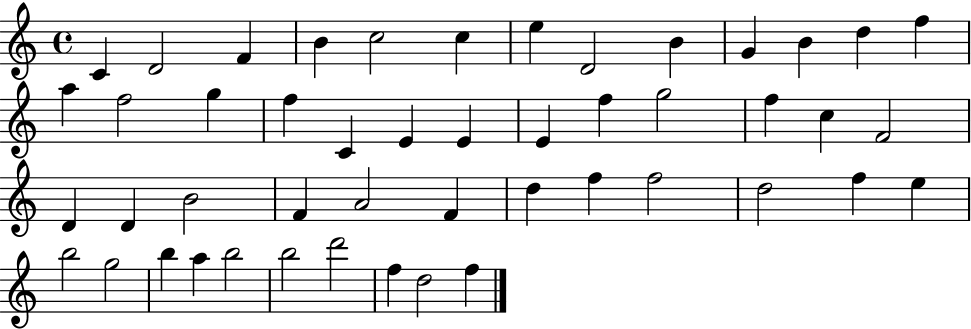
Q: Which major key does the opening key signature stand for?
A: C major